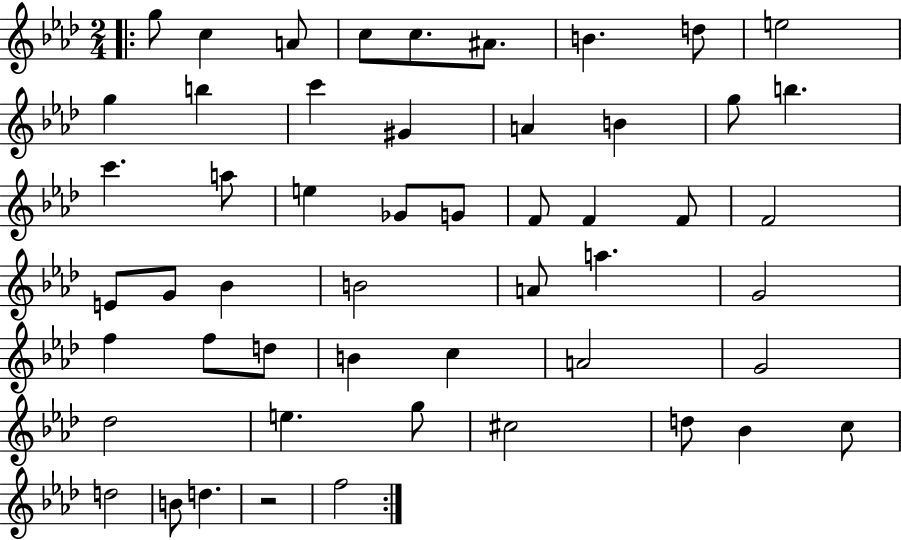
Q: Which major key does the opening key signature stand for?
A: Ab major